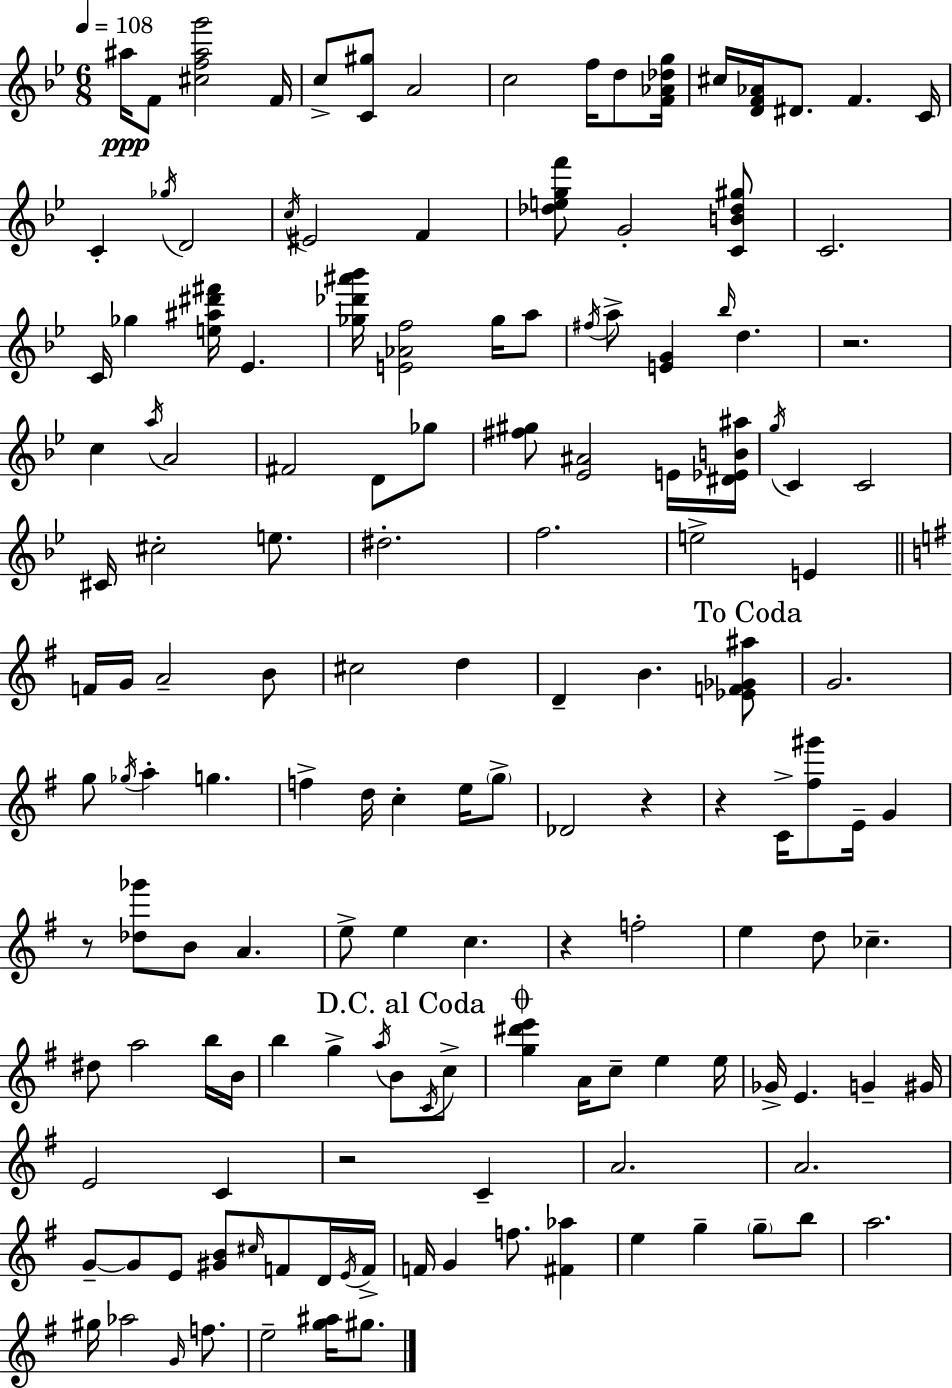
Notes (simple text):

A#5/s F4/e [C#5,F5,A#5,G6]/h F4/s C5/e [C4,G#5]/e A4/h C5/h F5/s D5/e [F4,Ab4,Db5,G5]/s C#5/s [D4,F4,Ab4]/s D#4/e. F4/q. C4/s C4/q {Gb5/s} D4/h {C5/s} E#4/h F4/q [Db5,E5,G5,F6]/e G4/h [C4,B4,Db5,G#5]/e C4/h. C4/s Gb5/q [E5,A#5,D#6,F#6]/s Eb4/q. [Gb5,Db6,A#6,Bb6]/s [E4,Ab4,F5]/h Gb5/s A5/e {F#5/s} A5/e [E4,G4]/q {Bb5/s} D5/q. R/h. C5/q {A5/s} A4/h F#4/h D4/e Gb5/e [F#5,G#5]/e [Eb4,A#4]/h E4/s [D#4,Eb4,B4,A#5]/s {G5/s} C4/q C4/h C#4/s C#5/h E5/e. D#5/h. F5/h. E5/h E4/q F4/s G4/s A4/h B4/e C#5/h D5/q D4/q B4/q. [Eb4,F4,Gb4,A#5]/e G4/h. G5/e {Gb5/s} A5/q G5/q. F5/q D5/s C5/q E5/s G5/e Db4/h R/q R/q C4/s [F#5,G#6]/e E4/s G4/q R/e [Db5,Gb6]/e B4/e A4/q. E5/e E5/q C5/q. R/q F5/h E5/q D5/e Cb5/q. D#5/e A5/h B5/s B4/s B5/q G5/q {A5/s} B4/e {C4/s} C5/e [G5,D#6,E6]/q A4/s C5/e E5/q E5/s Gb4/s E4/q. G4/q G#4/s E4/h C4/q R/h C4/q A4/h. A4/h. G4/e G4/e E4/e [G#4,B4]/e {C#5/s} F4/e D4/s {E4/s} F4/s F4/s G4/q F5/e. [F#4,Ab5]/q E5/q G5/q G5/e B5/e A5/h. G#5/s Ab5/h {G4/s} F5/e. E5/h [G5,A#5]/s G#5/e.